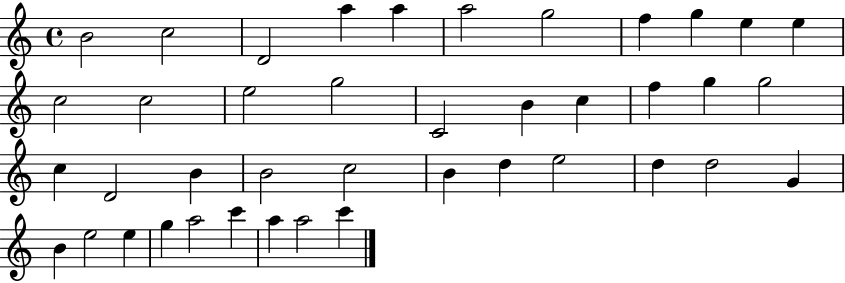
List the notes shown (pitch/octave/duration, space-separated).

B4/h C5/h D4/h A5/q A5/q A5/h G5/h F5/q G5/q E5/q E5/q C5/h C5/h E5/h G5/h C4/h B4/q C5/q F5/q G5/q G5/h C5/q D4/h B4/q B4/h C5/h B4/q D5/q E5/h D5/q D5/h G4/q B4/q E5/h E5/q G5/q A5/h C6/q A5/q A5/h C6/q